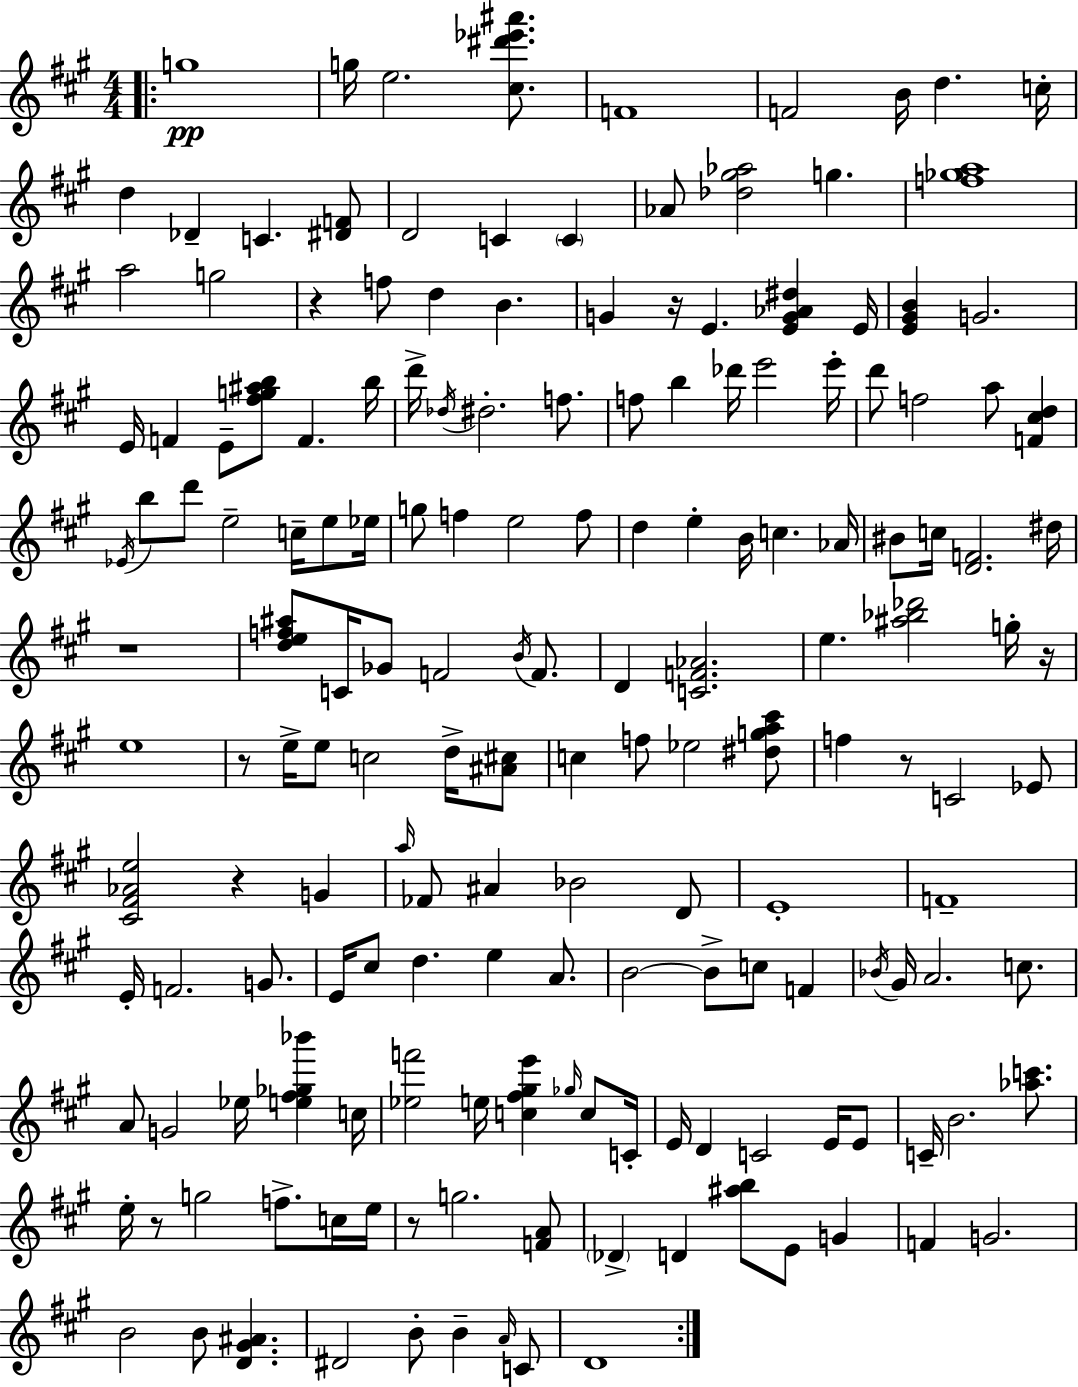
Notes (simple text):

G5/w G5/s E5/h. [C#5,D#6,Eb6,A#6]/e. F4/w F4/h B4/s D5/q. C5/s D5/q Db4/q C4/q. [D#4,F4]/e D4/h C4/q C4/q Ab4/e [Db5,G#5,Ab5]/h G5/q. [F5,Gb5,A5]/w A5/h G5/h R/q F5/e D5/q B4/q. G4/q R/s E4/q. [E4,G4,Ab4,D#5]/q E4/s [E4,G#4,B4]/q G4/h. E4/s F4/q E4/e [F#5,G5,A#5,B5]/e F4/q. B5/s D6/s {Db5/s} D#5/h. F5/e. F5/e B5/q Db6/s E6/h E6/s D6/e F5/h A5/e [F4,C#5,D5]/q {Eb4/s} B5/e D6/e E5/h C5/s E5/e Eb5/s G5/e F5/q E5/h F5/e D5/q E5/q B4/s C5/q. Ab4/s B#4/e C5/s [D4,F4]/h. D#5/s R/w [D5,E5,F5,A#5]/e C4/s Gb4/e F4/h {B4/s} F4/e. D4/q [C4,F4,Ab4]/h. E5/q. [A#5,Bb5,Db6]/h G5/s R/s E5/w R/e E5/s E5/e C5/h D5/s [A#4,C#5]/e C5/q F5/e Eb5/h [D#5,G5,A5,C#6]/e F5/q R/e C4/h Eb4/e [C#4,F#4,Ab4,E5]/h R/q G4/q {A5/s} Fb4/e A#4/q Bb4/h D4/e E4/w F4/w E4/s F4/h. G4/e. E4/s C#5/e D5/q. E5/q A4/e. B4/h B4/e C5/e F4/q {Bb4/s} G#4/s A4/h. C5/e. A4/e G4/h Eb5/s [E5,F#5,Gb5,Bb6]/q C5/s [Eb5,F6]/h E5/s [C5,F#5,G#5,E6]/q {Gb5/s} C5/e C4/s E4/s D4/q C4/h E4/s E4/e C4/s B4/h. [Ab5,C6]/e. E5/s R/e G5/h F5/e. C5/s E5/s R/e G5/h. [F4,A4]/e Db4/q D4/q [A#5,B5]/e E4/e G4/q F4/q G4/h. B4/h B4/e [D4,G#4,A#4]/q. D#4/h B4/e B4/q {A4/s} C4/e D4/w